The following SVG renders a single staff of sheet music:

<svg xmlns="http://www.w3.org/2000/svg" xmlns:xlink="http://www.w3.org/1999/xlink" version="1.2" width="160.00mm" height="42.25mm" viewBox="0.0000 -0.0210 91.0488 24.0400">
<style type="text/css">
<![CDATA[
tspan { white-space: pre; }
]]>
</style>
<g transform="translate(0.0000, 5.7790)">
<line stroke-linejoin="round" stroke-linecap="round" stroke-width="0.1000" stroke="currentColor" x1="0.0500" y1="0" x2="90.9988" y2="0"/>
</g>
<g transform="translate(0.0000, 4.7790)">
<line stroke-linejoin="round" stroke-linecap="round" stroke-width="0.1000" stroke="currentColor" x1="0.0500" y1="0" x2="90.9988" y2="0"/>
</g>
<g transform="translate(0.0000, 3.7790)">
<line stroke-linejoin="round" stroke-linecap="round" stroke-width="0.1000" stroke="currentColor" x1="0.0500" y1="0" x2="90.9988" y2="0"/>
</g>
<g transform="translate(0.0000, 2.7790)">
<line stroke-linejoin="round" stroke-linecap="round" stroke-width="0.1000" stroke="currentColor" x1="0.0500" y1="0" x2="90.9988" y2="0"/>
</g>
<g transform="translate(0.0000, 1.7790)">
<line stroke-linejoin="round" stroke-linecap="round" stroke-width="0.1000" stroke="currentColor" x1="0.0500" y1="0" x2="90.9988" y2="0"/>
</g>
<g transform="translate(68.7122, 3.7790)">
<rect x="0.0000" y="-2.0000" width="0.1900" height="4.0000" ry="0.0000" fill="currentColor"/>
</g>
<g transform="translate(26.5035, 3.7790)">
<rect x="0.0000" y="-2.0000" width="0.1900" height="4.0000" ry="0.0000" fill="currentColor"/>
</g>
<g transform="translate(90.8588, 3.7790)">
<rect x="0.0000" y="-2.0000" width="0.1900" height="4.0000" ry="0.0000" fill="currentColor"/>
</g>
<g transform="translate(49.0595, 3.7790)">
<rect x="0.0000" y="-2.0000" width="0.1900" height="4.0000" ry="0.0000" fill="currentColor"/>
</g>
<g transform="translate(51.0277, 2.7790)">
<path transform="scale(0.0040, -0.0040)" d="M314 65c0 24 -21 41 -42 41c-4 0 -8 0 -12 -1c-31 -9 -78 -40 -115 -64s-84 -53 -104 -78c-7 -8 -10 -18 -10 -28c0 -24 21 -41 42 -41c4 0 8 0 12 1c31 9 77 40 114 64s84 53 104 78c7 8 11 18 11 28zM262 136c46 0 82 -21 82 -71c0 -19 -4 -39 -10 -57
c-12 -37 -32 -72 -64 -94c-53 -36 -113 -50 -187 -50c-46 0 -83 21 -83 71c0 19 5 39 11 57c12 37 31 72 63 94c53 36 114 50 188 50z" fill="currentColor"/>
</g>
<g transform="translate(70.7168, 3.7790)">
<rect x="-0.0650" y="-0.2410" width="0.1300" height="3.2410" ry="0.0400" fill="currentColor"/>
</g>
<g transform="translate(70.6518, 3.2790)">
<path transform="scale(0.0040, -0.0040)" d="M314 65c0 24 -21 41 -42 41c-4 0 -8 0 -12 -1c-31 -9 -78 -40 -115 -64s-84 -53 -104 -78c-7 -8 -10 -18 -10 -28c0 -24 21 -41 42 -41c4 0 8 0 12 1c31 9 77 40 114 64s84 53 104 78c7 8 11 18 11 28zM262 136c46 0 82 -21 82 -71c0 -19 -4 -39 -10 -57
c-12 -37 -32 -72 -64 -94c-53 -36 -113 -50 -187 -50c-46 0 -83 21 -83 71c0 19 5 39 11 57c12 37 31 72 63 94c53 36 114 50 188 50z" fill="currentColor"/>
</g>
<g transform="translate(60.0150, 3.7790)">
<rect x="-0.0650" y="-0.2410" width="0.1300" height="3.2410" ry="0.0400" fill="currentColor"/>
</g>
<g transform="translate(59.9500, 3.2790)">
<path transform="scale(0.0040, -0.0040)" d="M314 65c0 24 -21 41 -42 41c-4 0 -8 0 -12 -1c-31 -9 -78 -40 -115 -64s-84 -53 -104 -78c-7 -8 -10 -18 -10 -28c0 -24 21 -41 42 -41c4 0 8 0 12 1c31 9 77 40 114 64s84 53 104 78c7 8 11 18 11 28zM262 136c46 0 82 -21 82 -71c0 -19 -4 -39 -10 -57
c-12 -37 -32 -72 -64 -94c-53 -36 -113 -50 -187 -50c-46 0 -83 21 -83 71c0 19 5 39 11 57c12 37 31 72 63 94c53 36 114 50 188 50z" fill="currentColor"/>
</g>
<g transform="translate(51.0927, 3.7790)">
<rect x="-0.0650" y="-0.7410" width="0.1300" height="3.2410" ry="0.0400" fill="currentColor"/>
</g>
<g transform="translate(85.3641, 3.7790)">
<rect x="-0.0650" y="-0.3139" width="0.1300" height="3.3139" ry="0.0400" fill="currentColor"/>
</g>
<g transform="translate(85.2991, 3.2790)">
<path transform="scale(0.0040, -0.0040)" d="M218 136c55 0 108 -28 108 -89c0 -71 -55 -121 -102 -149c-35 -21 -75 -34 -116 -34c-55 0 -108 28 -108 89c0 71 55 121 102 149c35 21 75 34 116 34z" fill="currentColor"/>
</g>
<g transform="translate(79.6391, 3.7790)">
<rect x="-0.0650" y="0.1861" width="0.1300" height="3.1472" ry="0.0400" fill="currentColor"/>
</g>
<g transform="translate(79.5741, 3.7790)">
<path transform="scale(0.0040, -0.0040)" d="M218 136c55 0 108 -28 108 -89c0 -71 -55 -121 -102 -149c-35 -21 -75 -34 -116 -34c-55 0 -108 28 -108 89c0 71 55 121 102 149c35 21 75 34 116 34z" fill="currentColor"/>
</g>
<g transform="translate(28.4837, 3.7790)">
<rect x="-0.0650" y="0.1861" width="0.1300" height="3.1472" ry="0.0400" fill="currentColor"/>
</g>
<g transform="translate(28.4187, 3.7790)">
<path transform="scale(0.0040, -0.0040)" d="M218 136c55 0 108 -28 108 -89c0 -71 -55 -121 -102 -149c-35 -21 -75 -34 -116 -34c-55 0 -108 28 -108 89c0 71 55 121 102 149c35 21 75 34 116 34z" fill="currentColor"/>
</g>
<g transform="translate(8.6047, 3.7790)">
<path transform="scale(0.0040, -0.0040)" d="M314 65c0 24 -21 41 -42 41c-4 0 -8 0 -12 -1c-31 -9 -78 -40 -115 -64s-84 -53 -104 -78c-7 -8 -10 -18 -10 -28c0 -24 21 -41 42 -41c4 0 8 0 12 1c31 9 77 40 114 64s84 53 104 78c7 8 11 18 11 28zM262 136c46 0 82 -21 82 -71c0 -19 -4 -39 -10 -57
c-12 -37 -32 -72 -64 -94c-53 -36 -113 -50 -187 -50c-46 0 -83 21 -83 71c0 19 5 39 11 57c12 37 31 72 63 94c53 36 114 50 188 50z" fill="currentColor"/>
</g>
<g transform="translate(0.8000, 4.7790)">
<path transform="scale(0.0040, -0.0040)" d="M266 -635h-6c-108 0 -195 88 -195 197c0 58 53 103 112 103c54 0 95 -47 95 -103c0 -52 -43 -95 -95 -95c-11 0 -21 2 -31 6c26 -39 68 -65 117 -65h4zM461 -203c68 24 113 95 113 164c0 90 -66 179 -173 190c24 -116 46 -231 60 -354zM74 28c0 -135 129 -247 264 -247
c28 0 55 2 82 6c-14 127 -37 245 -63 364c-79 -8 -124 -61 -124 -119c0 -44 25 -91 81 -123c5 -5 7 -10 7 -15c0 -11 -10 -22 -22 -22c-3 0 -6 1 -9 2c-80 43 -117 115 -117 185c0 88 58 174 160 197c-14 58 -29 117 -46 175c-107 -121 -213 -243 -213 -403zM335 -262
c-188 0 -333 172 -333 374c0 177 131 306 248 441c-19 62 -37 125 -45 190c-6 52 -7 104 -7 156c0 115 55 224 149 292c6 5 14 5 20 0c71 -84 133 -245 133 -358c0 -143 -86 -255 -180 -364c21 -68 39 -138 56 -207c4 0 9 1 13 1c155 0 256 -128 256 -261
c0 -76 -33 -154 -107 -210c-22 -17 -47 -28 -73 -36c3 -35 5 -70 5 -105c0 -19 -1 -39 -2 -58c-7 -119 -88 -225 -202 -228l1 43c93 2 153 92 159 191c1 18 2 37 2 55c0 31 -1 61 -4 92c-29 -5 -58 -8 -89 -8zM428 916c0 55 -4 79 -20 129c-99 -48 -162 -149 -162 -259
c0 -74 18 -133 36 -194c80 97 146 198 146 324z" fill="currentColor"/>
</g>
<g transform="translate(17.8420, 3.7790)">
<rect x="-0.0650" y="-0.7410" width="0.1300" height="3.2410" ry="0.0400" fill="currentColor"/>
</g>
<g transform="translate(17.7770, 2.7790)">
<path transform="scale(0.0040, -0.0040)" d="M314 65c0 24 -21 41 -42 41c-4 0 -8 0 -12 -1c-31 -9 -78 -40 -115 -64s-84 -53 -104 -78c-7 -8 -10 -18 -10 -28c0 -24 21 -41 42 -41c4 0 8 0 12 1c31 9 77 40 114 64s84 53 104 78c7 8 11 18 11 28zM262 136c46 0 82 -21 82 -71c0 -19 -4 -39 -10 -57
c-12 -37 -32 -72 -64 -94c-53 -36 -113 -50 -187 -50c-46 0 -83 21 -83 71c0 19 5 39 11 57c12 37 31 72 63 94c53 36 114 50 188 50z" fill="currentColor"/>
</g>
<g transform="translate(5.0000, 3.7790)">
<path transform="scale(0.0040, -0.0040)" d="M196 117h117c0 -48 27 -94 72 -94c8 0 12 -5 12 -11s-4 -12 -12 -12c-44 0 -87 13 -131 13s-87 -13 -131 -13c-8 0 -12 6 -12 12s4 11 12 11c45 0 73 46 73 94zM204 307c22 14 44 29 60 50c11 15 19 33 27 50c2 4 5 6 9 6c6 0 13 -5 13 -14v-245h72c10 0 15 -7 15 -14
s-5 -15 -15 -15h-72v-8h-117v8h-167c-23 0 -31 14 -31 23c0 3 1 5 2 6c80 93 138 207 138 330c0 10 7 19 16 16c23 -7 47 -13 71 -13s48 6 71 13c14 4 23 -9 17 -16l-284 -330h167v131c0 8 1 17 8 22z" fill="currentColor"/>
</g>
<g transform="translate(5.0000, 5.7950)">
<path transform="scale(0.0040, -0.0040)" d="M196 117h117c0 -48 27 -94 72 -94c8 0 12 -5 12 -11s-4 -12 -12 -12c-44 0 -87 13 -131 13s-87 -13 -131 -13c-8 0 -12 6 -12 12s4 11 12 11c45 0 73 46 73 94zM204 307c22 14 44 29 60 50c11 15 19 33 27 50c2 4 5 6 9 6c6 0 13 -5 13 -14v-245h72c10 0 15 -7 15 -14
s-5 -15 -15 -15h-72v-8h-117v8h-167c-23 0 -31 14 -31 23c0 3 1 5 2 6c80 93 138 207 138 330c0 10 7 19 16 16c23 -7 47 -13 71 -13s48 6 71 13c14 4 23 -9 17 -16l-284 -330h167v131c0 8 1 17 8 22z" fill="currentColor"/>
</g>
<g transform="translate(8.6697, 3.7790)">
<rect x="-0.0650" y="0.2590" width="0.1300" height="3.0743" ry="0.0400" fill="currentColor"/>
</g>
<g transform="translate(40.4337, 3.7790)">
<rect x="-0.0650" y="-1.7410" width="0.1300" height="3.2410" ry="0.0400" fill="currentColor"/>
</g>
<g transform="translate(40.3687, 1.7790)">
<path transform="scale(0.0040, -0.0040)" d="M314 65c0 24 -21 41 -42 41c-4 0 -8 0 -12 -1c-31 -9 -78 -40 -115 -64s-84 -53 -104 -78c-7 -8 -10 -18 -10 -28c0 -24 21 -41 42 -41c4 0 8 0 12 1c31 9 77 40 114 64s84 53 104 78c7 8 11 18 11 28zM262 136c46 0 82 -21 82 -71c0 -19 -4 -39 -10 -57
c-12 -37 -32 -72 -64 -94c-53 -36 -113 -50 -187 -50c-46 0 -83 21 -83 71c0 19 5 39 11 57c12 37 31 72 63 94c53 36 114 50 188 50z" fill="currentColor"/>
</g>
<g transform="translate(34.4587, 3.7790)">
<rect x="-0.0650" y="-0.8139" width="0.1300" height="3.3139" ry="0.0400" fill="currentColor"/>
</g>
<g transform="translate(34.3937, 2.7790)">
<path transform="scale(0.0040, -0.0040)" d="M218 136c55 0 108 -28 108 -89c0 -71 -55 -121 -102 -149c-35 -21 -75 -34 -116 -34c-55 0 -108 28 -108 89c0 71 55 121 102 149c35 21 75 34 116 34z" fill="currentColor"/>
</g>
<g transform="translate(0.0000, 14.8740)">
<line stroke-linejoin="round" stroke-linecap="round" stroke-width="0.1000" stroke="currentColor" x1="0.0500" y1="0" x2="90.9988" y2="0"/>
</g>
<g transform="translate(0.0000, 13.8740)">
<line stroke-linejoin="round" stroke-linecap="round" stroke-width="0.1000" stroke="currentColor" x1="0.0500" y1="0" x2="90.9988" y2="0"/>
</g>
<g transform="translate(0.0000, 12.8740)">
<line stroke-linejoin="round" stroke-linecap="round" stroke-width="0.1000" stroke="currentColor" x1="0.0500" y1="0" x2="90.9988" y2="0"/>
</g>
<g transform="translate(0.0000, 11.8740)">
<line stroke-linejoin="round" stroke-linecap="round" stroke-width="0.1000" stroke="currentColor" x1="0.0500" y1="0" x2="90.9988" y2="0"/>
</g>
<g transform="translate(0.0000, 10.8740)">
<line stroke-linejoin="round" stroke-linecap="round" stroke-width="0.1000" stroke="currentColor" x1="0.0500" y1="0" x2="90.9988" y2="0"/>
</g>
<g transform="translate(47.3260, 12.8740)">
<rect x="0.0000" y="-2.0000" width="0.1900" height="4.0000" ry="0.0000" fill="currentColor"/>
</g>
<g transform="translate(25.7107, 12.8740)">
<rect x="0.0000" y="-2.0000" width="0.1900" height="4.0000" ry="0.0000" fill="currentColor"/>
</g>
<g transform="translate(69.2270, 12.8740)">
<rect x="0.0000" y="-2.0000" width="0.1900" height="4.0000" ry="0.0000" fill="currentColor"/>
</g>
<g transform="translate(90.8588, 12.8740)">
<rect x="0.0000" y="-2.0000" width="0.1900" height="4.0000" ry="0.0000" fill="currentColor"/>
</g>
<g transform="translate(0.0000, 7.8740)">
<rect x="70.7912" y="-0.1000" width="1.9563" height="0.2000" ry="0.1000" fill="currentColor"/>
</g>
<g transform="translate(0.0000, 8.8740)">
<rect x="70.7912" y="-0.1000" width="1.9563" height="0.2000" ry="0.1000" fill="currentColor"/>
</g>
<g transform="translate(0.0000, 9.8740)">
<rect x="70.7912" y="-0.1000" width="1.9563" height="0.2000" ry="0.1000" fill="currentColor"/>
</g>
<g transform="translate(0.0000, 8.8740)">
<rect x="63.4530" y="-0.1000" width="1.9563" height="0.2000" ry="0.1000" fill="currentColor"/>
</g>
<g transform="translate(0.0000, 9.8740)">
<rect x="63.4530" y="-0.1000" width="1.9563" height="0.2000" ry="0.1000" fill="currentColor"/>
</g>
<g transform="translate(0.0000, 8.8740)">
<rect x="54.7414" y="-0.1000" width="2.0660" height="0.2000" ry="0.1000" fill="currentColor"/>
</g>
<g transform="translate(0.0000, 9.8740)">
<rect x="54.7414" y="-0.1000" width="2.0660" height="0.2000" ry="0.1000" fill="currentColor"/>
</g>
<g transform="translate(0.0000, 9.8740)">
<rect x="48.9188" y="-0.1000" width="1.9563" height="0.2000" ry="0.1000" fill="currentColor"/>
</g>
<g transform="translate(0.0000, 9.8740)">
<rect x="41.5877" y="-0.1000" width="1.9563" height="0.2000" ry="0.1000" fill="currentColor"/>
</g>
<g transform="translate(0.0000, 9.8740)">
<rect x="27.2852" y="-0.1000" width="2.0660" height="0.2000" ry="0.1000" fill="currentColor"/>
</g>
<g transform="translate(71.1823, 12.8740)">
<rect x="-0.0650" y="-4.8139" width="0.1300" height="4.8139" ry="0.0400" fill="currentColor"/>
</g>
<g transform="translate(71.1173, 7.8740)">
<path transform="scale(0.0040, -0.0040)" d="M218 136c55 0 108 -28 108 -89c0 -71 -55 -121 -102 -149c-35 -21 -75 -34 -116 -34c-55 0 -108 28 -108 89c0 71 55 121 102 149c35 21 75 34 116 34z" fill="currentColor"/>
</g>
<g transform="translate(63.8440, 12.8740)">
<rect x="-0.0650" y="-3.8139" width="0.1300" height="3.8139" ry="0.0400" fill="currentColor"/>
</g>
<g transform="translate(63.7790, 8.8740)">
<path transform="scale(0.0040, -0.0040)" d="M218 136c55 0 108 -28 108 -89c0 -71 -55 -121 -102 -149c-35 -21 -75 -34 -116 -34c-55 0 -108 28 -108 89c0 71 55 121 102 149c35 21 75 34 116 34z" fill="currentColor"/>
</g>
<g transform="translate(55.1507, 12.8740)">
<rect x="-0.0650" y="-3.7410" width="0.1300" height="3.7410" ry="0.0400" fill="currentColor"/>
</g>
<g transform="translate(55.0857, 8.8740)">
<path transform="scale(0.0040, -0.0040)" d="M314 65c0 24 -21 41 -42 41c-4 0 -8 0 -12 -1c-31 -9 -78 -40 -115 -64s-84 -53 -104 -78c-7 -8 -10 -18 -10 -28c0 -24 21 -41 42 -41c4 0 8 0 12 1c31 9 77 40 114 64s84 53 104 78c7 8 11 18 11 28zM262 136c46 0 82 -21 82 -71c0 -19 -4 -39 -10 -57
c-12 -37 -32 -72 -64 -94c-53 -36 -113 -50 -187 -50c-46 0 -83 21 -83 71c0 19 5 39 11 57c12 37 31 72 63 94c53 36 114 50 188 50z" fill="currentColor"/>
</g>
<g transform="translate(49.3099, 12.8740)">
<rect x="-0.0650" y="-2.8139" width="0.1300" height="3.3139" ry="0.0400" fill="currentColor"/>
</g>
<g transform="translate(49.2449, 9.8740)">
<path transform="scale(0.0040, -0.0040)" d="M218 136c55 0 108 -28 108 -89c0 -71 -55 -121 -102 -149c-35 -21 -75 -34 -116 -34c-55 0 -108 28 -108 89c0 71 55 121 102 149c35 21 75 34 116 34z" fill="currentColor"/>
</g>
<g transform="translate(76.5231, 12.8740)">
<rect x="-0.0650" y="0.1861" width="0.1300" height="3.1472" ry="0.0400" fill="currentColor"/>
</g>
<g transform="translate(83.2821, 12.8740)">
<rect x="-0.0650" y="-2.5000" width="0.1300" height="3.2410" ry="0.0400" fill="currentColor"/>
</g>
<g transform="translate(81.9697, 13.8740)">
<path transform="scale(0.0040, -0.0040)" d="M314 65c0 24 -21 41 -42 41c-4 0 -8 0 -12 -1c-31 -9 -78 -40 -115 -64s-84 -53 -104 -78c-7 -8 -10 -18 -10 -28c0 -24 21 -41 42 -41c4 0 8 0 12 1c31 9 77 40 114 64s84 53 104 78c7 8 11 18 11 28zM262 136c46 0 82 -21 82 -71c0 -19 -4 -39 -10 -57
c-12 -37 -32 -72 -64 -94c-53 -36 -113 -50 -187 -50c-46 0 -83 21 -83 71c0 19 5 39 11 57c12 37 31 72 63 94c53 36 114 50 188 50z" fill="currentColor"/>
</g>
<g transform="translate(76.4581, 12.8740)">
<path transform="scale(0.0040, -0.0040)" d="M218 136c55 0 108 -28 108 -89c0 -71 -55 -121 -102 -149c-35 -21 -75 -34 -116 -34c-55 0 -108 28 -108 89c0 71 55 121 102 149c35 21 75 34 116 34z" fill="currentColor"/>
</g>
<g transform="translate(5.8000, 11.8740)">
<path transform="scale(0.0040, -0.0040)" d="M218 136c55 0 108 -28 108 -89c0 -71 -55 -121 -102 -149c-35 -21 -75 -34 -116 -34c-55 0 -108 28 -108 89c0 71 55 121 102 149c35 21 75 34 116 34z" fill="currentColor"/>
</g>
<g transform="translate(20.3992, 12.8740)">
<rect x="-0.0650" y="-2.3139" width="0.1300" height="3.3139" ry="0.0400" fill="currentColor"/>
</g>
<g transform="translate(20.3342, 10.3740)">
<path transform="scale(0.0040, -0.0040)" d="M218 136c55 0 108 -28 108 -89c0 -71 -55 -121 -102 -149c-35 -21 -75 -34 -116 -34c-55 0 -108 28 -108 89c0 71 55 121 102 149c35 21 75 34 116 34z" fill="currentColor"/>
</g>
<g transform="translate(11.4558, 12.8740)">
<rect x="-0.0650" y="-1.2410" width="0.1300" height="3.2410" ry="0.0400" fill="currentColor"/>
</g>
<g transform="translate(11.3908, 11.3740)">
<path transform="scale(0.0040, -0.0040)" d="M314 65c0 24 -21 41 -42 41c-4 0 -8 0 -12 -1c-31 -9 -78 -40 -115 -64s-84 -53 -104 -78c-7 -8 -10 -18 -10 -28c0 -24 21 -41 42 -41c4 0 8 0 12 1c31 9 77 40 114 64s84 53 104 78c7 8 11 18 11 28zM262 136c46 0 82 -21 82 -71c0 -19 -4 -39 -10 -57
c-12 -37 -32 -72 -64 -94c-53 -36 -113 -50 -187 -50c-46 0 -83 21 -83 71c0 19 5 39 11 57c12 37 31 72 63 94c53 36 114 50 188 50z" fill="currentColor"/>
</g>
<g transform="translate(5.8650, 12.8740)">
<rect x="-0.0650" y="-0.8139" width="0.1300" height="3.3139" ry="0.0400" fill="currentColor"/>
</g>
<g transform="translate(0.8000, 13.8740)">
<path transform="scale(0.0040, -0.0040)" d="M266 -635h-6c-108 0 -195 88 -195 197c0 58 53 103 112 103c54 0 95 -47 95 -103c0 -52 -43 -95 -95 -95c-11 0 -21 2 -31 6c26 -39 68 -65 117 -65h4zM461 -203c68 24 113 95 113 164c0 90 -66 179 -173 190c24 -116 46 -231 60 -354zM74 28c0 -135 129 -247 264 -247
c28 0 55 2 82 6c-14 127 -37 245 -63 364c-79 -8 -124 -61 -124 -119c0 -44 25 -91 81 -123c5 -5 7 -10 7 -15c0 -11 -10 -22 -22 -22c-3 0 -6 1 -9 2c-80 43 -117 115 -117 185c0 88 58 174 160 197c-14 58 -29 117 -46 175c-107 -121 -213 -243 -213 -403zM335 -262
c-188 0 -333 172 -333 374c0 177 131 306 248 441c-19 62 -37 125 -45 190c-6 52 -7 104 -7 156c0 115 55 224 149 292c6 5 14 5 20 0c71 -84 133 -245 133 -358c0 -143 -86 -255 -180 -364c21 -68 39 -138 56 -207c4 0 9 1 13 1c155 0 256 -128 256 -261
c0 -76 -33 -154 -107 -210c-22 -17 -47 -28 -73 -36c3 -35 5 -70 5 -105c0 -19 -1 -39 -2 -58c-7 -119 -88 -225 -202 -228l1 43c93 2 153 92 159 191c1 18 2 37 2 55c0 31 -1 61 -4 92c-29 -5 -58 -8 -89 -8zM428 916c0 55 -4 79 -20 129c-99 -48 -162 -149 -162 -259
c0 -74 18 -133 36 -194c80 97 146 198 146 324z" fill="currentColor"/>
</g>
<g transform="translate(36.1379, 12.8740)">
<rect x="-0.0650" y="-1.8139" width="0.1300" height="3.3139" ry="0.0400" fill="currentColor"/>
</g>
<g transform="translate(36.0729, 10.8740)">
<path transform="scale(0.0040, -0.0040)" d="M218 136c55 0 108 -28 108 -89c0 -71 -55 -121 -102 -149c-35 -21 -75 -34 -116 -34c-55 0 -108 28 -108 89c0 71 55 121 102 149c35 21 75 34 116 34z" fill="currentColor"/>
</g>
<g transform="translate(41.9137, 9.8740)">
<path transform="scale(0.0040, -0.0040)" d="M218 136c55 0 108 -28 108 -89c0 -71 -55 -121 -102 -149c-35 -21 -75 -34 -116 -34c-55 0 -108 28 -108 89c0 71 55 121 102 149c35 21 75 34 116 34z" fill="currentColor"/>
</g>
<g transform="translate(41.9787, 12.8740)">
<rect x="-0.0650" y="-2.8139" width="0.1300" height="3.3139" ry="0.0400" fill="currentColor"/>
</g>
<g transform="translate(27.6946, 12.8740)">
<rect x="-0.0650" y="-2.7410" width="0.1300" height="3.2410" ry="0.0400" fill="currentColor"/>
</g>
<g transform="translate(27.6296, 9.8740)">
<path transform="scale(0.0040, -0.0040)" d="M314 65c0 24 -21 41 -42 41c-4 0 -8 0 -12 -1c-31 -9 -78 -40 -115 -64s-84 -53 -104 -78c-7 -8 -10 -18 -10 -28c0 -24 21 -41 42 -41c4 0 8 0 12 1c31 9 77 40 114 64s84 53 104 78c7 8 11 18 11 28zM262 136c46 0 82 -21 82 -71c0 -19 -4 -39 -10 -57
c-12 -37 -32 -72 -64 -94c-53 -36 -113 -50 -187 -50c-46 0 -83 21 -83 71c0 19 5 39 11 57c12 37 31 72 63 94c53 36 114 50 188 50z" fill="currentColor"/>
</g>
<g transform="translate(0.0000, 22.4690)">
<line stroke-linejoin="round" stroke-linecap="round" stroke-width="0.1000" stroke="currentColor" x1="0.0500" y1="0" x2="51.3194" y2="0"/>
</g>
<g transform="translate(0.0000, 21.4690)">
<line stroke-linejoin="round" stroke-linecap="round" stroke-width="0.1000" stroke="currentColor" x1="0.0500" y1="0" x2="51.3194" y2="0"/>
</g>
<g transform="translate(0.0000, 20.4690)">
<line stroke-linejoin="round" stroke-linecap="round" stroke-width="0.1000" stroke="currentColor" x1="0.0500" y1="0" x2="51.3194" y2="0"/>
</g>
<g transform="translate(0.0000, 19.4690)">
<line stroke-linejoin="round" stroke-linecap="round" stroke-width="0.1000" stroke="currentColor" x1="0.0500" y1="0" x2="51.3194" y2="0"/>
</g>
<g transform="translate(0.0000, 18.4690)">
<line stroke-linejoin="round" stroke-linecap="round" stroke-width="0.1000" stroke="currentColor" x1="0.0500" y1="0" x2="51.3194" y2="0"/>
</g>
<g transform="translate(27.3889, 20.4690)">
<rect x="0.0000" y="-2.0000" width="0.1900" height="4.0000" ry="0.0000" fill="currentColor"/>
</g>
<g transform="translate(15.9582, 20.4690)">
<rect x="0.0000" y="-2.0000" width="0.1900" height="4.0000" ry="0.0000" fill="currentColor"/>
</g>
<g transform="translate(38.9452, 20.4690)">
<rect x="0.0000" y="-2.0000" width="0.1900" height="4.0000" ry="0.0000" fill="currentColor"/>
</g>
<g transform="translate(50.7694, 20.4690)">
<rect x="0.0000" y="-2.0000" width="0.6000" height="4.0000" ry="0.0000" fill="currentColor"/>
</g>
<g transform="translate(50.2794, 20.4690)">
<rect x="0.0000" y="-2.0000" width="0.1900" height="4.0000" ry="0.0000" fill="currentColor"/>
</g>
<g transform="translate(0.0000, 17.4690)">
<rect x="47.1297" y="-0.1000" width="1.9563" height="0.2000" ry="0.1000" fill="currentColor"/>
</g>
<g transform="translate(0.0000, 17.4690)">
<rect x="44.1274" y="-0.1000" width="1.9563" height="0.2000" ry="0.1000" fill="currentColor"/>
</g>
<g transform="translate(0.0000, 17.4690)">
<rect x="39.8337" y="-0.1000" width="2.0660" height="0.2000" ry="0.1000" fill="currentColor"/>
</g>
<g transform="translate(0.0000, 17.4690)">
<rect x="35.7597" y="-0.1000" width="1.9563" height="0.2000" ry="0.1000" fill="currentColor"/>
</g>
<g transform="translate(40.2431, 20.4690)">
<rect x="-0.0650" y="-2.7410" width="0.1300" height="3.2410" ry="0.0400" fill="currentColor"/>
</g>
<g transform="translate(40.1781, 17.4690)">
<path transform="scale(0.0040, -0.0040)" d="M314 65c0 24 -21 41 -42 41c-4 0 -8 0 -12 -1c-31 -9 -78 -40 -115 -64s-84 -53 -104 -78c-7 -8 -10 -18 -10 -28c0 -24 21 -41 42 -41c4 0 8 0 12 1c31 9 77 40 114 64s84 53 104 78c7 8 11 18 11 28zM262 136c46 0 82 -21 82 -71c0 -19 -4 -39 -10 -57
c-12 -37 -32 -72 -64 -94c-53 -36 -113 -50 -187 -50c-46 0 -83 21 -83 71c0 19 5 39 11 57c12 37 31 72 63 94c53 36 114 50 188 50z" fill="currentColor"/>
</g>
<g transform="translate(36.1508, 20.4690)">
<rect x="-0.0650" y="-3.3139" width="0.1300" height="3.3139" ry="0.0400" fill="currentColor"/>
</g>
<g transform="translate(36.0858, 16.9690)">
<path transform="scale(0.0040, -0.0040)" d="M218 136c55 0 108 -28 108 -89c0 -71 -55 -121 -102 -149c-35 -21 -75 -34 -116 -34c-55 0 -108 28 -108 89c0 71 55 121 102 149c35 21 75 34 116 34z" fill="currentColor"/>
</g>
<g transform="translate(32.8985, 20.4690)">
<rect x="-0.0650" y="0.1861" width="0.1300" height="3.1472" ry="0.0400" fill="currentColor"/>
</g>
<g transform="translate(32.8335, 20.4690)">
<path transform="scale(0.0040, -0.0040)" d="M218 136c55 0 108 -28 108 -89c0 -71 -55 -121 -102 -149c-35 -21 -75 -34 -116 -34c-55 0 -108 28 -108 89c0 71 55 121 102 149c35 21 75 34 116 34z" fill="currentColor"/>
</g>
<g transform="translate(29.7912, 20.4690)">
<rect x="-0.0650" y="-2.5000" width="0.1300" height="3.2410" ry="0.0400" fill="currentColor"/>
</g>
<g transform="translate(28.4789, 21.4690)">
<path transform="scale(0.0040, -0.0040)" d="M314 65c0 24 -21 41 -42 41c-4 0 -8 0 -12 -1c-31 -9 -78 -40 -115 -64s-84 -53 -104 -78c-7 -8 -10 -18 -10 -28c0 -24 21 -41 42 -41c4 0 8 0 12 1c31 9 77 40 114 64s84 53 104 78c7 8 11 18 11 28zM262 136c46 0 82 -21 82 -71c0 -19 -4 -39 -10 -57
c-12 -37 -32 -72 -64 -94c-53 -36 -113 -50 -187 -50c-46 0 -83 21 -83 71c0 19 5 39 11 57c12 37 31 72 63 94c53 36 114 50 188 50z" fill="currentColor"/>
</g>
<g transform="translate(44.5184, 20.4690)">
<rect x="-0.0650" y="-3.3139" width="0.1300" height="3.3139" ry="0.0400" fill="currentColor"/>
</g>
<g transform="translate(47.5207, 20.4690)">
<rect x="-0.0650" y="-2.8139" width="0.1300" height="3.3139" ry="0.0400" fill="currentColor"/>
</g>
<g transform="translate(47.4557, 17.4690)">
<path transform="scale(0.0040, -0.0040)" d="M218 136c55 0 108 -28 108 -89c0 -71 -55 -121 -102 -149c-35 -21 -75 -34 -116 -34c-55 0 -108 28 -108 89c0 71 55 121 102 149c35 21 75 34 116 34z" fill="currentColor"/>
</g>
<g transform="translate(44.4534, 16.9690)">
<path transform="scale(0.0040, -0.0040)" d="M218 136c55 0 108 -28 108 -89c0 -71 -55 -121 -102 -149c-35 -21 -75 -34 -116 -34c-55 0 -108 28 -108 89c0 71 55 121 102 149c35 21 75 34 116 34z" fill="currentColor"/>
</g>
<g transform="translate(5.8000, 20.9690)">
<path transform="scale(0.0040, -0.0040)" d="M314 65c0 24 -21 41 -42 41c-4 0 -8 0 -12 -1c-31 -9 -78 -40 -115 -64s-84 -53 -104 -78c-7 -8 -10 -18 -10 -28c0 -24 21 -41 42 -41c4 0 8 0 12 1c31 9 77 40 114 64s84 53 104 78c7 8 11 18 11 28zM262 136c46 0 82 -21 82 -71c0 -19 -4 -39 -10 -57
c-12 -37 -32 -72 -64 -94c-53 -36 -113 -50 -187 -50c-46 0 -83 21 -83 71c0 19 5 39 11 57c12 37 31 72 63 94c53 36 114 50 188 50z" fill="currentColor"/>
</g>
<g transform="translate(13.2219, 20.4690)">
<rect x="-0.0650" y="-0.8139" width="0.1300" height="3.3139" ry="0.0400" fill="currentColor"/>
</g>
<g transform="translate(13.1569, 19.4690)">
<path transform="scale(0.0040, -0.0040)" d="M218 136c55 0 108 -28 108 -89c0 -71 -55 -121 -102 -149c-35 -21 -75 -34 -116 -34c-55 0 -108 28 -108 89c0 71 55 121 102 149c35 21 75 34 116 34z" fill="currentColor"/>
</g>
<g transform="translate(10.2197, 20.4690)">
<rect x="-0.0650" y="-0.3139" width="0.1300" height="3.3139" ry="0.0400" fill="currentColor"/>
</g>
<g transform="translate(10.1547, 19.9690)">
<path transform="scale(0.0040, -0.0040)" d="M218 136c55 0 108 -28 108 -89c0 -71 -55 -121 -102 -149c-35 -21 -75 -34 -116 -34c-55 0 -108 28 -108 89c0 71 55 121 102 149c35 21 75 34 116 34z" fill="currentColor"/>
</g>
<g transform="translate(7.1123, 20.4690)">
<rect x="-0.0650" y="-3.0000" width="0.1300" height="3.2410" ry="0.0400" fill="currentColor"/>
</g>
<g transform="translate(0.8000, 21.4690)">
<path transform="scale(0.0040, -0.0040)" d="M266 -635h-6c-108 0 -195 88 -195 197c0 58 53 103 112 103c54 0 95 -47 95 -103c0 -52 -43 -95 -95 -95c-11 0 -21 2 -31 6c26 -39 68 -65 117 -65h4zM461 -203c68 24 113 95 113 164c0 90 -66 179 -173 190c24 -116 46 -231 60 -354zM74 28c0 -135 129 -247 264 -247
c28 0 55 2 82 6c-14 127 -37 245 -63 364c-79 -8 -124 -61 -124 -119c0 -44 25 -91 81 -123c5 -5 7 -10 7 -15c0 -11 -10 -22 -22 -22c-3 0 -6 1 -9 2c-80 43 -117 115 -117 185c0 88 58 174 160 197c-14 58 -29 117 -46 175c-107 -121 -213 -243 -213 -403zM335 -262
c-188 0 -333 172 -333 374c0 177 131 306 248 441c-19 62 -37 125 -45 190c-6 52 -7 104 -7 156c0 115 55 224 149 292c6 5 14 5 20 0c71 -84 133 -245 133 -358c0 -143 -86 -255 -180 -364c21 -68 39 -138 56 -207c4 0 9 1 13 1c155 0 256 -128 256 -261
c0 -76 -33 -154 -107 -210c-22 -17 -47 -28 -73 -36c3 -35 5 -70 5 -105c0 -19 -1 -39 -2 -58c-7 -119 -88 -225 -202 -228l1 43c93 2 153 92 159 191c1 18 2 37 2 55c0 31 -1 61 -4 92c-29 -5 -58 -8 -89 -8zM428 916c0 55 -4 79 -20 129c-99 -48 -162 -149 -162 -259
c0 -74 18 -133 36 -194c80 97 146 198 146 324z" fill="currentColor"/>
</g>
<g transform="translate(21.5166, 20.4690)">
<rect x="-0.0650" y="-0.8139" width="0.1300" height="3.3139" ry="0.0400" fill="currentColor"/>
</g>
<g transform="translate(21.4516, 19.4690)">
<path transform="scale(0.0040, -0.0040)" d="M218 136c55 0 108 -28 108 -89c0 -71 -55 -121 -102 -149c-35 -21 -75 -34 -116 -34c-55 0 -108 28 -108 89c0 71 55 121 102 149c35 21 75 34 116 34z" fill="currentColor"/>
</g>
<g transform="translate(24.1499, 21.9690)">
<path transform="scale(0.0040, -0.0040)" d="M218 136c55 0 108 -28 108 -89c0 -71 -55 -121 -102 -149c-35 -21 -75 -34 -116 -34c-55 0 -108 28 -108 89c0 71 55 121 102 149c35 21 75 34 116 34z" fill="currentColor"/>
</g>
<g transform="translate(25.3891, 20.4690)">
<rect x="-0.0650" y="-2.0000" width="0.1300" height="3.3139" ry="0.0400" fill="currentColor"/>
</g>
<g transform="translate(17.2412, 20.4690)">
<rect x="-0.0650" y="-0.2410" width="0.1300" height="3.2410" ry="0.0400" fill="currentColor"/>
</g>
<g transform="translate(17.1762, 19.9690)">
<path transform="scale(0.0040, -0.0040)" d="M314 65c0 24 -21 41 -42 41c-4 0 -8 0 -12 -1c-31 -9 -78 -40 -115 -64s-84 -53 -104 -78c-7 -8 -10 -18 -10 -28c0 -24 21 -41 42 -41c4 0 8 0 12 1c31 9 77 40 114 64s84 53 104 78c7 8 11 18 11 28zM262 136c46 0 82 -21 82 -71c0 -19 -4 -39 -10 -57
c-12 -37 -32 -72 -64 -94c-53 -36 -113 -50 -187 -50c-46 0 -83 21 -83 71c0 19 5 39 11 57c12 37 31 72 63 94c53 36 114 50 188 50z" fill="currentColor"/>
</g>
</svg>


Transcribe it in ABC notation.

X:1
T:
M:4/4
L:1/8
K:C
B4 d4 | B2 d2 f4 | d4 c4 | c4 B2 c2 |
d2 e4 g2 | a4 f2 a2 | a2 c'4 c'2 | e'2 B2 G4 |
A4 c2 d2 | c4 d2 F2 | G4 B2 b2 | a4 b2 a2 |]